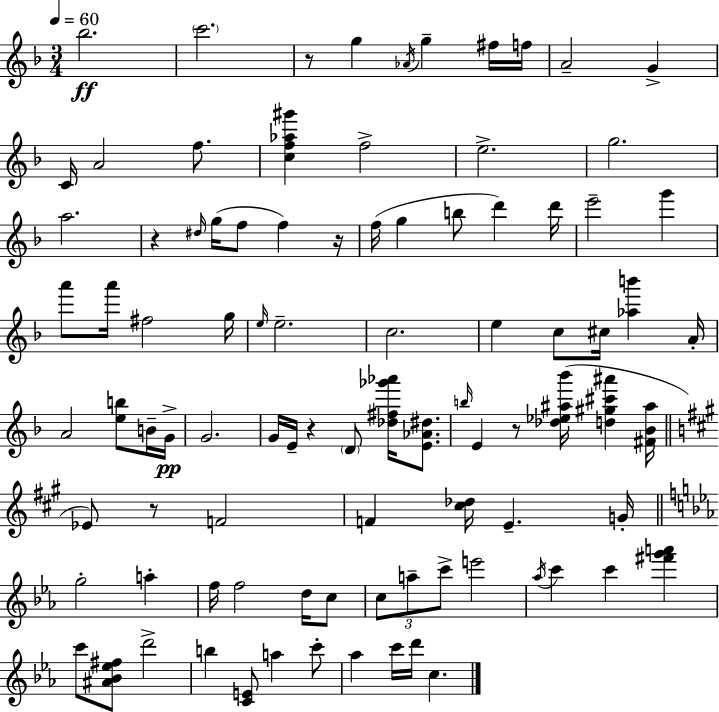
{
  \clef treble
  \numericTimeSignature
  \time 3/4
  \key d \minor
  \tempo 4 = 60
  bes''2.\ff | \parenthesize c'''2. | r8 g''4 \acciaccatura { aes'16 } g''4-- fis''16 f''16 | a'2-- g'4-> | \break c'16 a'2 f''8. | <c'' f'' aes'' gis'''>4 f''2-> | e''2.-> | g''2. | \break a''2. | r4 \grace { dis''16 }( g''16 f''8 f''4) r16 | f''16( g''4 b''8 d'''4) d'''16 | e'''2-- g'''4 | \break a'''8 a'''16 fis''2 g''16 | \grace { e''16 } e''2.-- | c''2. | e''4 c''8 cis''16 <aes'' b'''>4 a'16-. | \break a'2 <e'' b''>8 b'16-- g'16->\pp | g'2. | g'16 e'16-- r4 \parenthesize d'8 <des'' fis'' ges''' aes'''>16 <e' aes' dis''>8. | \grace { b''16 } e'4 r8 <des'' ees'' ais'' bes'''>16( <d'' gis'' cis''' ais'''>4 <fis' bes' ais''>16 | \break \bar "||" \break \key a \major ees'8) r8 f'2 | f'4 <cis'' des''>16 e'4.-- g'16-. | \bar "||" \break \key ees \major g''2-. a''4-. | f''16 f''2 d''16 c''8 | \tuplet 3/2 { c''8 a''8-- c'''8-> } e'''2 | \acciaccatura { aes''16 } c'''4 c'''4 <fis''' g''' a'''>4 | \break c'''8 <ais' bes' ees'' fis''>8 d'''2-> | b''4 <c' e'>8 a''4 c'''8-. | aes''4 c'''16 d'''16 c''4. | \bar "|."
}